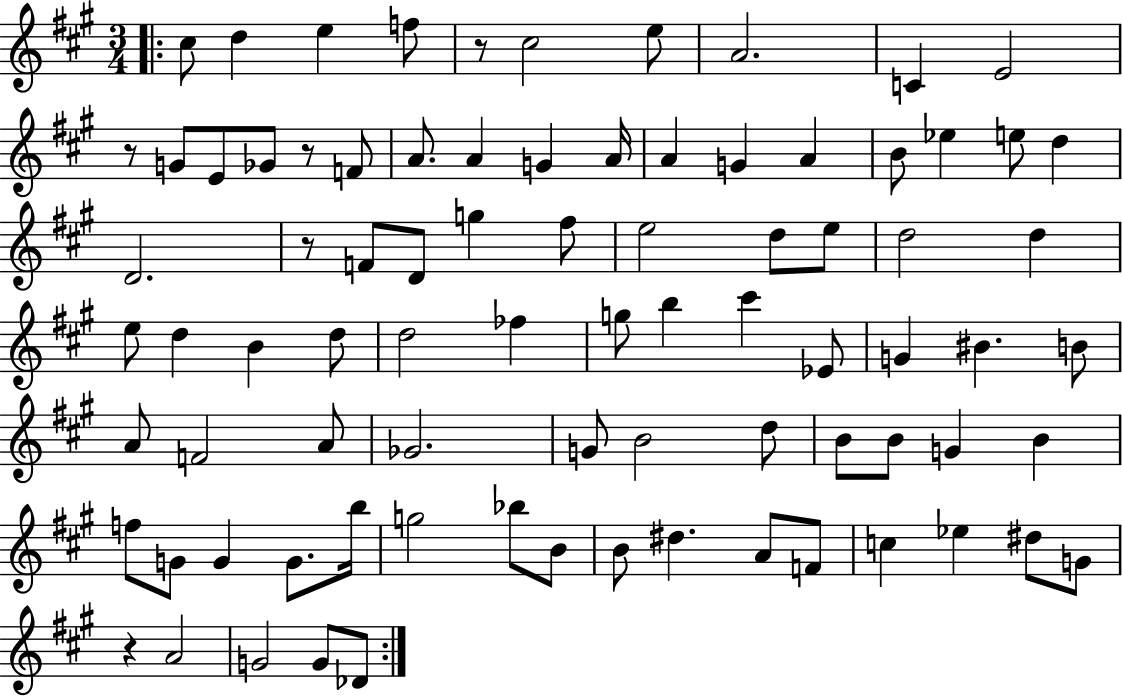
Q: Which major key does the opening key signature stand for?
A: A major